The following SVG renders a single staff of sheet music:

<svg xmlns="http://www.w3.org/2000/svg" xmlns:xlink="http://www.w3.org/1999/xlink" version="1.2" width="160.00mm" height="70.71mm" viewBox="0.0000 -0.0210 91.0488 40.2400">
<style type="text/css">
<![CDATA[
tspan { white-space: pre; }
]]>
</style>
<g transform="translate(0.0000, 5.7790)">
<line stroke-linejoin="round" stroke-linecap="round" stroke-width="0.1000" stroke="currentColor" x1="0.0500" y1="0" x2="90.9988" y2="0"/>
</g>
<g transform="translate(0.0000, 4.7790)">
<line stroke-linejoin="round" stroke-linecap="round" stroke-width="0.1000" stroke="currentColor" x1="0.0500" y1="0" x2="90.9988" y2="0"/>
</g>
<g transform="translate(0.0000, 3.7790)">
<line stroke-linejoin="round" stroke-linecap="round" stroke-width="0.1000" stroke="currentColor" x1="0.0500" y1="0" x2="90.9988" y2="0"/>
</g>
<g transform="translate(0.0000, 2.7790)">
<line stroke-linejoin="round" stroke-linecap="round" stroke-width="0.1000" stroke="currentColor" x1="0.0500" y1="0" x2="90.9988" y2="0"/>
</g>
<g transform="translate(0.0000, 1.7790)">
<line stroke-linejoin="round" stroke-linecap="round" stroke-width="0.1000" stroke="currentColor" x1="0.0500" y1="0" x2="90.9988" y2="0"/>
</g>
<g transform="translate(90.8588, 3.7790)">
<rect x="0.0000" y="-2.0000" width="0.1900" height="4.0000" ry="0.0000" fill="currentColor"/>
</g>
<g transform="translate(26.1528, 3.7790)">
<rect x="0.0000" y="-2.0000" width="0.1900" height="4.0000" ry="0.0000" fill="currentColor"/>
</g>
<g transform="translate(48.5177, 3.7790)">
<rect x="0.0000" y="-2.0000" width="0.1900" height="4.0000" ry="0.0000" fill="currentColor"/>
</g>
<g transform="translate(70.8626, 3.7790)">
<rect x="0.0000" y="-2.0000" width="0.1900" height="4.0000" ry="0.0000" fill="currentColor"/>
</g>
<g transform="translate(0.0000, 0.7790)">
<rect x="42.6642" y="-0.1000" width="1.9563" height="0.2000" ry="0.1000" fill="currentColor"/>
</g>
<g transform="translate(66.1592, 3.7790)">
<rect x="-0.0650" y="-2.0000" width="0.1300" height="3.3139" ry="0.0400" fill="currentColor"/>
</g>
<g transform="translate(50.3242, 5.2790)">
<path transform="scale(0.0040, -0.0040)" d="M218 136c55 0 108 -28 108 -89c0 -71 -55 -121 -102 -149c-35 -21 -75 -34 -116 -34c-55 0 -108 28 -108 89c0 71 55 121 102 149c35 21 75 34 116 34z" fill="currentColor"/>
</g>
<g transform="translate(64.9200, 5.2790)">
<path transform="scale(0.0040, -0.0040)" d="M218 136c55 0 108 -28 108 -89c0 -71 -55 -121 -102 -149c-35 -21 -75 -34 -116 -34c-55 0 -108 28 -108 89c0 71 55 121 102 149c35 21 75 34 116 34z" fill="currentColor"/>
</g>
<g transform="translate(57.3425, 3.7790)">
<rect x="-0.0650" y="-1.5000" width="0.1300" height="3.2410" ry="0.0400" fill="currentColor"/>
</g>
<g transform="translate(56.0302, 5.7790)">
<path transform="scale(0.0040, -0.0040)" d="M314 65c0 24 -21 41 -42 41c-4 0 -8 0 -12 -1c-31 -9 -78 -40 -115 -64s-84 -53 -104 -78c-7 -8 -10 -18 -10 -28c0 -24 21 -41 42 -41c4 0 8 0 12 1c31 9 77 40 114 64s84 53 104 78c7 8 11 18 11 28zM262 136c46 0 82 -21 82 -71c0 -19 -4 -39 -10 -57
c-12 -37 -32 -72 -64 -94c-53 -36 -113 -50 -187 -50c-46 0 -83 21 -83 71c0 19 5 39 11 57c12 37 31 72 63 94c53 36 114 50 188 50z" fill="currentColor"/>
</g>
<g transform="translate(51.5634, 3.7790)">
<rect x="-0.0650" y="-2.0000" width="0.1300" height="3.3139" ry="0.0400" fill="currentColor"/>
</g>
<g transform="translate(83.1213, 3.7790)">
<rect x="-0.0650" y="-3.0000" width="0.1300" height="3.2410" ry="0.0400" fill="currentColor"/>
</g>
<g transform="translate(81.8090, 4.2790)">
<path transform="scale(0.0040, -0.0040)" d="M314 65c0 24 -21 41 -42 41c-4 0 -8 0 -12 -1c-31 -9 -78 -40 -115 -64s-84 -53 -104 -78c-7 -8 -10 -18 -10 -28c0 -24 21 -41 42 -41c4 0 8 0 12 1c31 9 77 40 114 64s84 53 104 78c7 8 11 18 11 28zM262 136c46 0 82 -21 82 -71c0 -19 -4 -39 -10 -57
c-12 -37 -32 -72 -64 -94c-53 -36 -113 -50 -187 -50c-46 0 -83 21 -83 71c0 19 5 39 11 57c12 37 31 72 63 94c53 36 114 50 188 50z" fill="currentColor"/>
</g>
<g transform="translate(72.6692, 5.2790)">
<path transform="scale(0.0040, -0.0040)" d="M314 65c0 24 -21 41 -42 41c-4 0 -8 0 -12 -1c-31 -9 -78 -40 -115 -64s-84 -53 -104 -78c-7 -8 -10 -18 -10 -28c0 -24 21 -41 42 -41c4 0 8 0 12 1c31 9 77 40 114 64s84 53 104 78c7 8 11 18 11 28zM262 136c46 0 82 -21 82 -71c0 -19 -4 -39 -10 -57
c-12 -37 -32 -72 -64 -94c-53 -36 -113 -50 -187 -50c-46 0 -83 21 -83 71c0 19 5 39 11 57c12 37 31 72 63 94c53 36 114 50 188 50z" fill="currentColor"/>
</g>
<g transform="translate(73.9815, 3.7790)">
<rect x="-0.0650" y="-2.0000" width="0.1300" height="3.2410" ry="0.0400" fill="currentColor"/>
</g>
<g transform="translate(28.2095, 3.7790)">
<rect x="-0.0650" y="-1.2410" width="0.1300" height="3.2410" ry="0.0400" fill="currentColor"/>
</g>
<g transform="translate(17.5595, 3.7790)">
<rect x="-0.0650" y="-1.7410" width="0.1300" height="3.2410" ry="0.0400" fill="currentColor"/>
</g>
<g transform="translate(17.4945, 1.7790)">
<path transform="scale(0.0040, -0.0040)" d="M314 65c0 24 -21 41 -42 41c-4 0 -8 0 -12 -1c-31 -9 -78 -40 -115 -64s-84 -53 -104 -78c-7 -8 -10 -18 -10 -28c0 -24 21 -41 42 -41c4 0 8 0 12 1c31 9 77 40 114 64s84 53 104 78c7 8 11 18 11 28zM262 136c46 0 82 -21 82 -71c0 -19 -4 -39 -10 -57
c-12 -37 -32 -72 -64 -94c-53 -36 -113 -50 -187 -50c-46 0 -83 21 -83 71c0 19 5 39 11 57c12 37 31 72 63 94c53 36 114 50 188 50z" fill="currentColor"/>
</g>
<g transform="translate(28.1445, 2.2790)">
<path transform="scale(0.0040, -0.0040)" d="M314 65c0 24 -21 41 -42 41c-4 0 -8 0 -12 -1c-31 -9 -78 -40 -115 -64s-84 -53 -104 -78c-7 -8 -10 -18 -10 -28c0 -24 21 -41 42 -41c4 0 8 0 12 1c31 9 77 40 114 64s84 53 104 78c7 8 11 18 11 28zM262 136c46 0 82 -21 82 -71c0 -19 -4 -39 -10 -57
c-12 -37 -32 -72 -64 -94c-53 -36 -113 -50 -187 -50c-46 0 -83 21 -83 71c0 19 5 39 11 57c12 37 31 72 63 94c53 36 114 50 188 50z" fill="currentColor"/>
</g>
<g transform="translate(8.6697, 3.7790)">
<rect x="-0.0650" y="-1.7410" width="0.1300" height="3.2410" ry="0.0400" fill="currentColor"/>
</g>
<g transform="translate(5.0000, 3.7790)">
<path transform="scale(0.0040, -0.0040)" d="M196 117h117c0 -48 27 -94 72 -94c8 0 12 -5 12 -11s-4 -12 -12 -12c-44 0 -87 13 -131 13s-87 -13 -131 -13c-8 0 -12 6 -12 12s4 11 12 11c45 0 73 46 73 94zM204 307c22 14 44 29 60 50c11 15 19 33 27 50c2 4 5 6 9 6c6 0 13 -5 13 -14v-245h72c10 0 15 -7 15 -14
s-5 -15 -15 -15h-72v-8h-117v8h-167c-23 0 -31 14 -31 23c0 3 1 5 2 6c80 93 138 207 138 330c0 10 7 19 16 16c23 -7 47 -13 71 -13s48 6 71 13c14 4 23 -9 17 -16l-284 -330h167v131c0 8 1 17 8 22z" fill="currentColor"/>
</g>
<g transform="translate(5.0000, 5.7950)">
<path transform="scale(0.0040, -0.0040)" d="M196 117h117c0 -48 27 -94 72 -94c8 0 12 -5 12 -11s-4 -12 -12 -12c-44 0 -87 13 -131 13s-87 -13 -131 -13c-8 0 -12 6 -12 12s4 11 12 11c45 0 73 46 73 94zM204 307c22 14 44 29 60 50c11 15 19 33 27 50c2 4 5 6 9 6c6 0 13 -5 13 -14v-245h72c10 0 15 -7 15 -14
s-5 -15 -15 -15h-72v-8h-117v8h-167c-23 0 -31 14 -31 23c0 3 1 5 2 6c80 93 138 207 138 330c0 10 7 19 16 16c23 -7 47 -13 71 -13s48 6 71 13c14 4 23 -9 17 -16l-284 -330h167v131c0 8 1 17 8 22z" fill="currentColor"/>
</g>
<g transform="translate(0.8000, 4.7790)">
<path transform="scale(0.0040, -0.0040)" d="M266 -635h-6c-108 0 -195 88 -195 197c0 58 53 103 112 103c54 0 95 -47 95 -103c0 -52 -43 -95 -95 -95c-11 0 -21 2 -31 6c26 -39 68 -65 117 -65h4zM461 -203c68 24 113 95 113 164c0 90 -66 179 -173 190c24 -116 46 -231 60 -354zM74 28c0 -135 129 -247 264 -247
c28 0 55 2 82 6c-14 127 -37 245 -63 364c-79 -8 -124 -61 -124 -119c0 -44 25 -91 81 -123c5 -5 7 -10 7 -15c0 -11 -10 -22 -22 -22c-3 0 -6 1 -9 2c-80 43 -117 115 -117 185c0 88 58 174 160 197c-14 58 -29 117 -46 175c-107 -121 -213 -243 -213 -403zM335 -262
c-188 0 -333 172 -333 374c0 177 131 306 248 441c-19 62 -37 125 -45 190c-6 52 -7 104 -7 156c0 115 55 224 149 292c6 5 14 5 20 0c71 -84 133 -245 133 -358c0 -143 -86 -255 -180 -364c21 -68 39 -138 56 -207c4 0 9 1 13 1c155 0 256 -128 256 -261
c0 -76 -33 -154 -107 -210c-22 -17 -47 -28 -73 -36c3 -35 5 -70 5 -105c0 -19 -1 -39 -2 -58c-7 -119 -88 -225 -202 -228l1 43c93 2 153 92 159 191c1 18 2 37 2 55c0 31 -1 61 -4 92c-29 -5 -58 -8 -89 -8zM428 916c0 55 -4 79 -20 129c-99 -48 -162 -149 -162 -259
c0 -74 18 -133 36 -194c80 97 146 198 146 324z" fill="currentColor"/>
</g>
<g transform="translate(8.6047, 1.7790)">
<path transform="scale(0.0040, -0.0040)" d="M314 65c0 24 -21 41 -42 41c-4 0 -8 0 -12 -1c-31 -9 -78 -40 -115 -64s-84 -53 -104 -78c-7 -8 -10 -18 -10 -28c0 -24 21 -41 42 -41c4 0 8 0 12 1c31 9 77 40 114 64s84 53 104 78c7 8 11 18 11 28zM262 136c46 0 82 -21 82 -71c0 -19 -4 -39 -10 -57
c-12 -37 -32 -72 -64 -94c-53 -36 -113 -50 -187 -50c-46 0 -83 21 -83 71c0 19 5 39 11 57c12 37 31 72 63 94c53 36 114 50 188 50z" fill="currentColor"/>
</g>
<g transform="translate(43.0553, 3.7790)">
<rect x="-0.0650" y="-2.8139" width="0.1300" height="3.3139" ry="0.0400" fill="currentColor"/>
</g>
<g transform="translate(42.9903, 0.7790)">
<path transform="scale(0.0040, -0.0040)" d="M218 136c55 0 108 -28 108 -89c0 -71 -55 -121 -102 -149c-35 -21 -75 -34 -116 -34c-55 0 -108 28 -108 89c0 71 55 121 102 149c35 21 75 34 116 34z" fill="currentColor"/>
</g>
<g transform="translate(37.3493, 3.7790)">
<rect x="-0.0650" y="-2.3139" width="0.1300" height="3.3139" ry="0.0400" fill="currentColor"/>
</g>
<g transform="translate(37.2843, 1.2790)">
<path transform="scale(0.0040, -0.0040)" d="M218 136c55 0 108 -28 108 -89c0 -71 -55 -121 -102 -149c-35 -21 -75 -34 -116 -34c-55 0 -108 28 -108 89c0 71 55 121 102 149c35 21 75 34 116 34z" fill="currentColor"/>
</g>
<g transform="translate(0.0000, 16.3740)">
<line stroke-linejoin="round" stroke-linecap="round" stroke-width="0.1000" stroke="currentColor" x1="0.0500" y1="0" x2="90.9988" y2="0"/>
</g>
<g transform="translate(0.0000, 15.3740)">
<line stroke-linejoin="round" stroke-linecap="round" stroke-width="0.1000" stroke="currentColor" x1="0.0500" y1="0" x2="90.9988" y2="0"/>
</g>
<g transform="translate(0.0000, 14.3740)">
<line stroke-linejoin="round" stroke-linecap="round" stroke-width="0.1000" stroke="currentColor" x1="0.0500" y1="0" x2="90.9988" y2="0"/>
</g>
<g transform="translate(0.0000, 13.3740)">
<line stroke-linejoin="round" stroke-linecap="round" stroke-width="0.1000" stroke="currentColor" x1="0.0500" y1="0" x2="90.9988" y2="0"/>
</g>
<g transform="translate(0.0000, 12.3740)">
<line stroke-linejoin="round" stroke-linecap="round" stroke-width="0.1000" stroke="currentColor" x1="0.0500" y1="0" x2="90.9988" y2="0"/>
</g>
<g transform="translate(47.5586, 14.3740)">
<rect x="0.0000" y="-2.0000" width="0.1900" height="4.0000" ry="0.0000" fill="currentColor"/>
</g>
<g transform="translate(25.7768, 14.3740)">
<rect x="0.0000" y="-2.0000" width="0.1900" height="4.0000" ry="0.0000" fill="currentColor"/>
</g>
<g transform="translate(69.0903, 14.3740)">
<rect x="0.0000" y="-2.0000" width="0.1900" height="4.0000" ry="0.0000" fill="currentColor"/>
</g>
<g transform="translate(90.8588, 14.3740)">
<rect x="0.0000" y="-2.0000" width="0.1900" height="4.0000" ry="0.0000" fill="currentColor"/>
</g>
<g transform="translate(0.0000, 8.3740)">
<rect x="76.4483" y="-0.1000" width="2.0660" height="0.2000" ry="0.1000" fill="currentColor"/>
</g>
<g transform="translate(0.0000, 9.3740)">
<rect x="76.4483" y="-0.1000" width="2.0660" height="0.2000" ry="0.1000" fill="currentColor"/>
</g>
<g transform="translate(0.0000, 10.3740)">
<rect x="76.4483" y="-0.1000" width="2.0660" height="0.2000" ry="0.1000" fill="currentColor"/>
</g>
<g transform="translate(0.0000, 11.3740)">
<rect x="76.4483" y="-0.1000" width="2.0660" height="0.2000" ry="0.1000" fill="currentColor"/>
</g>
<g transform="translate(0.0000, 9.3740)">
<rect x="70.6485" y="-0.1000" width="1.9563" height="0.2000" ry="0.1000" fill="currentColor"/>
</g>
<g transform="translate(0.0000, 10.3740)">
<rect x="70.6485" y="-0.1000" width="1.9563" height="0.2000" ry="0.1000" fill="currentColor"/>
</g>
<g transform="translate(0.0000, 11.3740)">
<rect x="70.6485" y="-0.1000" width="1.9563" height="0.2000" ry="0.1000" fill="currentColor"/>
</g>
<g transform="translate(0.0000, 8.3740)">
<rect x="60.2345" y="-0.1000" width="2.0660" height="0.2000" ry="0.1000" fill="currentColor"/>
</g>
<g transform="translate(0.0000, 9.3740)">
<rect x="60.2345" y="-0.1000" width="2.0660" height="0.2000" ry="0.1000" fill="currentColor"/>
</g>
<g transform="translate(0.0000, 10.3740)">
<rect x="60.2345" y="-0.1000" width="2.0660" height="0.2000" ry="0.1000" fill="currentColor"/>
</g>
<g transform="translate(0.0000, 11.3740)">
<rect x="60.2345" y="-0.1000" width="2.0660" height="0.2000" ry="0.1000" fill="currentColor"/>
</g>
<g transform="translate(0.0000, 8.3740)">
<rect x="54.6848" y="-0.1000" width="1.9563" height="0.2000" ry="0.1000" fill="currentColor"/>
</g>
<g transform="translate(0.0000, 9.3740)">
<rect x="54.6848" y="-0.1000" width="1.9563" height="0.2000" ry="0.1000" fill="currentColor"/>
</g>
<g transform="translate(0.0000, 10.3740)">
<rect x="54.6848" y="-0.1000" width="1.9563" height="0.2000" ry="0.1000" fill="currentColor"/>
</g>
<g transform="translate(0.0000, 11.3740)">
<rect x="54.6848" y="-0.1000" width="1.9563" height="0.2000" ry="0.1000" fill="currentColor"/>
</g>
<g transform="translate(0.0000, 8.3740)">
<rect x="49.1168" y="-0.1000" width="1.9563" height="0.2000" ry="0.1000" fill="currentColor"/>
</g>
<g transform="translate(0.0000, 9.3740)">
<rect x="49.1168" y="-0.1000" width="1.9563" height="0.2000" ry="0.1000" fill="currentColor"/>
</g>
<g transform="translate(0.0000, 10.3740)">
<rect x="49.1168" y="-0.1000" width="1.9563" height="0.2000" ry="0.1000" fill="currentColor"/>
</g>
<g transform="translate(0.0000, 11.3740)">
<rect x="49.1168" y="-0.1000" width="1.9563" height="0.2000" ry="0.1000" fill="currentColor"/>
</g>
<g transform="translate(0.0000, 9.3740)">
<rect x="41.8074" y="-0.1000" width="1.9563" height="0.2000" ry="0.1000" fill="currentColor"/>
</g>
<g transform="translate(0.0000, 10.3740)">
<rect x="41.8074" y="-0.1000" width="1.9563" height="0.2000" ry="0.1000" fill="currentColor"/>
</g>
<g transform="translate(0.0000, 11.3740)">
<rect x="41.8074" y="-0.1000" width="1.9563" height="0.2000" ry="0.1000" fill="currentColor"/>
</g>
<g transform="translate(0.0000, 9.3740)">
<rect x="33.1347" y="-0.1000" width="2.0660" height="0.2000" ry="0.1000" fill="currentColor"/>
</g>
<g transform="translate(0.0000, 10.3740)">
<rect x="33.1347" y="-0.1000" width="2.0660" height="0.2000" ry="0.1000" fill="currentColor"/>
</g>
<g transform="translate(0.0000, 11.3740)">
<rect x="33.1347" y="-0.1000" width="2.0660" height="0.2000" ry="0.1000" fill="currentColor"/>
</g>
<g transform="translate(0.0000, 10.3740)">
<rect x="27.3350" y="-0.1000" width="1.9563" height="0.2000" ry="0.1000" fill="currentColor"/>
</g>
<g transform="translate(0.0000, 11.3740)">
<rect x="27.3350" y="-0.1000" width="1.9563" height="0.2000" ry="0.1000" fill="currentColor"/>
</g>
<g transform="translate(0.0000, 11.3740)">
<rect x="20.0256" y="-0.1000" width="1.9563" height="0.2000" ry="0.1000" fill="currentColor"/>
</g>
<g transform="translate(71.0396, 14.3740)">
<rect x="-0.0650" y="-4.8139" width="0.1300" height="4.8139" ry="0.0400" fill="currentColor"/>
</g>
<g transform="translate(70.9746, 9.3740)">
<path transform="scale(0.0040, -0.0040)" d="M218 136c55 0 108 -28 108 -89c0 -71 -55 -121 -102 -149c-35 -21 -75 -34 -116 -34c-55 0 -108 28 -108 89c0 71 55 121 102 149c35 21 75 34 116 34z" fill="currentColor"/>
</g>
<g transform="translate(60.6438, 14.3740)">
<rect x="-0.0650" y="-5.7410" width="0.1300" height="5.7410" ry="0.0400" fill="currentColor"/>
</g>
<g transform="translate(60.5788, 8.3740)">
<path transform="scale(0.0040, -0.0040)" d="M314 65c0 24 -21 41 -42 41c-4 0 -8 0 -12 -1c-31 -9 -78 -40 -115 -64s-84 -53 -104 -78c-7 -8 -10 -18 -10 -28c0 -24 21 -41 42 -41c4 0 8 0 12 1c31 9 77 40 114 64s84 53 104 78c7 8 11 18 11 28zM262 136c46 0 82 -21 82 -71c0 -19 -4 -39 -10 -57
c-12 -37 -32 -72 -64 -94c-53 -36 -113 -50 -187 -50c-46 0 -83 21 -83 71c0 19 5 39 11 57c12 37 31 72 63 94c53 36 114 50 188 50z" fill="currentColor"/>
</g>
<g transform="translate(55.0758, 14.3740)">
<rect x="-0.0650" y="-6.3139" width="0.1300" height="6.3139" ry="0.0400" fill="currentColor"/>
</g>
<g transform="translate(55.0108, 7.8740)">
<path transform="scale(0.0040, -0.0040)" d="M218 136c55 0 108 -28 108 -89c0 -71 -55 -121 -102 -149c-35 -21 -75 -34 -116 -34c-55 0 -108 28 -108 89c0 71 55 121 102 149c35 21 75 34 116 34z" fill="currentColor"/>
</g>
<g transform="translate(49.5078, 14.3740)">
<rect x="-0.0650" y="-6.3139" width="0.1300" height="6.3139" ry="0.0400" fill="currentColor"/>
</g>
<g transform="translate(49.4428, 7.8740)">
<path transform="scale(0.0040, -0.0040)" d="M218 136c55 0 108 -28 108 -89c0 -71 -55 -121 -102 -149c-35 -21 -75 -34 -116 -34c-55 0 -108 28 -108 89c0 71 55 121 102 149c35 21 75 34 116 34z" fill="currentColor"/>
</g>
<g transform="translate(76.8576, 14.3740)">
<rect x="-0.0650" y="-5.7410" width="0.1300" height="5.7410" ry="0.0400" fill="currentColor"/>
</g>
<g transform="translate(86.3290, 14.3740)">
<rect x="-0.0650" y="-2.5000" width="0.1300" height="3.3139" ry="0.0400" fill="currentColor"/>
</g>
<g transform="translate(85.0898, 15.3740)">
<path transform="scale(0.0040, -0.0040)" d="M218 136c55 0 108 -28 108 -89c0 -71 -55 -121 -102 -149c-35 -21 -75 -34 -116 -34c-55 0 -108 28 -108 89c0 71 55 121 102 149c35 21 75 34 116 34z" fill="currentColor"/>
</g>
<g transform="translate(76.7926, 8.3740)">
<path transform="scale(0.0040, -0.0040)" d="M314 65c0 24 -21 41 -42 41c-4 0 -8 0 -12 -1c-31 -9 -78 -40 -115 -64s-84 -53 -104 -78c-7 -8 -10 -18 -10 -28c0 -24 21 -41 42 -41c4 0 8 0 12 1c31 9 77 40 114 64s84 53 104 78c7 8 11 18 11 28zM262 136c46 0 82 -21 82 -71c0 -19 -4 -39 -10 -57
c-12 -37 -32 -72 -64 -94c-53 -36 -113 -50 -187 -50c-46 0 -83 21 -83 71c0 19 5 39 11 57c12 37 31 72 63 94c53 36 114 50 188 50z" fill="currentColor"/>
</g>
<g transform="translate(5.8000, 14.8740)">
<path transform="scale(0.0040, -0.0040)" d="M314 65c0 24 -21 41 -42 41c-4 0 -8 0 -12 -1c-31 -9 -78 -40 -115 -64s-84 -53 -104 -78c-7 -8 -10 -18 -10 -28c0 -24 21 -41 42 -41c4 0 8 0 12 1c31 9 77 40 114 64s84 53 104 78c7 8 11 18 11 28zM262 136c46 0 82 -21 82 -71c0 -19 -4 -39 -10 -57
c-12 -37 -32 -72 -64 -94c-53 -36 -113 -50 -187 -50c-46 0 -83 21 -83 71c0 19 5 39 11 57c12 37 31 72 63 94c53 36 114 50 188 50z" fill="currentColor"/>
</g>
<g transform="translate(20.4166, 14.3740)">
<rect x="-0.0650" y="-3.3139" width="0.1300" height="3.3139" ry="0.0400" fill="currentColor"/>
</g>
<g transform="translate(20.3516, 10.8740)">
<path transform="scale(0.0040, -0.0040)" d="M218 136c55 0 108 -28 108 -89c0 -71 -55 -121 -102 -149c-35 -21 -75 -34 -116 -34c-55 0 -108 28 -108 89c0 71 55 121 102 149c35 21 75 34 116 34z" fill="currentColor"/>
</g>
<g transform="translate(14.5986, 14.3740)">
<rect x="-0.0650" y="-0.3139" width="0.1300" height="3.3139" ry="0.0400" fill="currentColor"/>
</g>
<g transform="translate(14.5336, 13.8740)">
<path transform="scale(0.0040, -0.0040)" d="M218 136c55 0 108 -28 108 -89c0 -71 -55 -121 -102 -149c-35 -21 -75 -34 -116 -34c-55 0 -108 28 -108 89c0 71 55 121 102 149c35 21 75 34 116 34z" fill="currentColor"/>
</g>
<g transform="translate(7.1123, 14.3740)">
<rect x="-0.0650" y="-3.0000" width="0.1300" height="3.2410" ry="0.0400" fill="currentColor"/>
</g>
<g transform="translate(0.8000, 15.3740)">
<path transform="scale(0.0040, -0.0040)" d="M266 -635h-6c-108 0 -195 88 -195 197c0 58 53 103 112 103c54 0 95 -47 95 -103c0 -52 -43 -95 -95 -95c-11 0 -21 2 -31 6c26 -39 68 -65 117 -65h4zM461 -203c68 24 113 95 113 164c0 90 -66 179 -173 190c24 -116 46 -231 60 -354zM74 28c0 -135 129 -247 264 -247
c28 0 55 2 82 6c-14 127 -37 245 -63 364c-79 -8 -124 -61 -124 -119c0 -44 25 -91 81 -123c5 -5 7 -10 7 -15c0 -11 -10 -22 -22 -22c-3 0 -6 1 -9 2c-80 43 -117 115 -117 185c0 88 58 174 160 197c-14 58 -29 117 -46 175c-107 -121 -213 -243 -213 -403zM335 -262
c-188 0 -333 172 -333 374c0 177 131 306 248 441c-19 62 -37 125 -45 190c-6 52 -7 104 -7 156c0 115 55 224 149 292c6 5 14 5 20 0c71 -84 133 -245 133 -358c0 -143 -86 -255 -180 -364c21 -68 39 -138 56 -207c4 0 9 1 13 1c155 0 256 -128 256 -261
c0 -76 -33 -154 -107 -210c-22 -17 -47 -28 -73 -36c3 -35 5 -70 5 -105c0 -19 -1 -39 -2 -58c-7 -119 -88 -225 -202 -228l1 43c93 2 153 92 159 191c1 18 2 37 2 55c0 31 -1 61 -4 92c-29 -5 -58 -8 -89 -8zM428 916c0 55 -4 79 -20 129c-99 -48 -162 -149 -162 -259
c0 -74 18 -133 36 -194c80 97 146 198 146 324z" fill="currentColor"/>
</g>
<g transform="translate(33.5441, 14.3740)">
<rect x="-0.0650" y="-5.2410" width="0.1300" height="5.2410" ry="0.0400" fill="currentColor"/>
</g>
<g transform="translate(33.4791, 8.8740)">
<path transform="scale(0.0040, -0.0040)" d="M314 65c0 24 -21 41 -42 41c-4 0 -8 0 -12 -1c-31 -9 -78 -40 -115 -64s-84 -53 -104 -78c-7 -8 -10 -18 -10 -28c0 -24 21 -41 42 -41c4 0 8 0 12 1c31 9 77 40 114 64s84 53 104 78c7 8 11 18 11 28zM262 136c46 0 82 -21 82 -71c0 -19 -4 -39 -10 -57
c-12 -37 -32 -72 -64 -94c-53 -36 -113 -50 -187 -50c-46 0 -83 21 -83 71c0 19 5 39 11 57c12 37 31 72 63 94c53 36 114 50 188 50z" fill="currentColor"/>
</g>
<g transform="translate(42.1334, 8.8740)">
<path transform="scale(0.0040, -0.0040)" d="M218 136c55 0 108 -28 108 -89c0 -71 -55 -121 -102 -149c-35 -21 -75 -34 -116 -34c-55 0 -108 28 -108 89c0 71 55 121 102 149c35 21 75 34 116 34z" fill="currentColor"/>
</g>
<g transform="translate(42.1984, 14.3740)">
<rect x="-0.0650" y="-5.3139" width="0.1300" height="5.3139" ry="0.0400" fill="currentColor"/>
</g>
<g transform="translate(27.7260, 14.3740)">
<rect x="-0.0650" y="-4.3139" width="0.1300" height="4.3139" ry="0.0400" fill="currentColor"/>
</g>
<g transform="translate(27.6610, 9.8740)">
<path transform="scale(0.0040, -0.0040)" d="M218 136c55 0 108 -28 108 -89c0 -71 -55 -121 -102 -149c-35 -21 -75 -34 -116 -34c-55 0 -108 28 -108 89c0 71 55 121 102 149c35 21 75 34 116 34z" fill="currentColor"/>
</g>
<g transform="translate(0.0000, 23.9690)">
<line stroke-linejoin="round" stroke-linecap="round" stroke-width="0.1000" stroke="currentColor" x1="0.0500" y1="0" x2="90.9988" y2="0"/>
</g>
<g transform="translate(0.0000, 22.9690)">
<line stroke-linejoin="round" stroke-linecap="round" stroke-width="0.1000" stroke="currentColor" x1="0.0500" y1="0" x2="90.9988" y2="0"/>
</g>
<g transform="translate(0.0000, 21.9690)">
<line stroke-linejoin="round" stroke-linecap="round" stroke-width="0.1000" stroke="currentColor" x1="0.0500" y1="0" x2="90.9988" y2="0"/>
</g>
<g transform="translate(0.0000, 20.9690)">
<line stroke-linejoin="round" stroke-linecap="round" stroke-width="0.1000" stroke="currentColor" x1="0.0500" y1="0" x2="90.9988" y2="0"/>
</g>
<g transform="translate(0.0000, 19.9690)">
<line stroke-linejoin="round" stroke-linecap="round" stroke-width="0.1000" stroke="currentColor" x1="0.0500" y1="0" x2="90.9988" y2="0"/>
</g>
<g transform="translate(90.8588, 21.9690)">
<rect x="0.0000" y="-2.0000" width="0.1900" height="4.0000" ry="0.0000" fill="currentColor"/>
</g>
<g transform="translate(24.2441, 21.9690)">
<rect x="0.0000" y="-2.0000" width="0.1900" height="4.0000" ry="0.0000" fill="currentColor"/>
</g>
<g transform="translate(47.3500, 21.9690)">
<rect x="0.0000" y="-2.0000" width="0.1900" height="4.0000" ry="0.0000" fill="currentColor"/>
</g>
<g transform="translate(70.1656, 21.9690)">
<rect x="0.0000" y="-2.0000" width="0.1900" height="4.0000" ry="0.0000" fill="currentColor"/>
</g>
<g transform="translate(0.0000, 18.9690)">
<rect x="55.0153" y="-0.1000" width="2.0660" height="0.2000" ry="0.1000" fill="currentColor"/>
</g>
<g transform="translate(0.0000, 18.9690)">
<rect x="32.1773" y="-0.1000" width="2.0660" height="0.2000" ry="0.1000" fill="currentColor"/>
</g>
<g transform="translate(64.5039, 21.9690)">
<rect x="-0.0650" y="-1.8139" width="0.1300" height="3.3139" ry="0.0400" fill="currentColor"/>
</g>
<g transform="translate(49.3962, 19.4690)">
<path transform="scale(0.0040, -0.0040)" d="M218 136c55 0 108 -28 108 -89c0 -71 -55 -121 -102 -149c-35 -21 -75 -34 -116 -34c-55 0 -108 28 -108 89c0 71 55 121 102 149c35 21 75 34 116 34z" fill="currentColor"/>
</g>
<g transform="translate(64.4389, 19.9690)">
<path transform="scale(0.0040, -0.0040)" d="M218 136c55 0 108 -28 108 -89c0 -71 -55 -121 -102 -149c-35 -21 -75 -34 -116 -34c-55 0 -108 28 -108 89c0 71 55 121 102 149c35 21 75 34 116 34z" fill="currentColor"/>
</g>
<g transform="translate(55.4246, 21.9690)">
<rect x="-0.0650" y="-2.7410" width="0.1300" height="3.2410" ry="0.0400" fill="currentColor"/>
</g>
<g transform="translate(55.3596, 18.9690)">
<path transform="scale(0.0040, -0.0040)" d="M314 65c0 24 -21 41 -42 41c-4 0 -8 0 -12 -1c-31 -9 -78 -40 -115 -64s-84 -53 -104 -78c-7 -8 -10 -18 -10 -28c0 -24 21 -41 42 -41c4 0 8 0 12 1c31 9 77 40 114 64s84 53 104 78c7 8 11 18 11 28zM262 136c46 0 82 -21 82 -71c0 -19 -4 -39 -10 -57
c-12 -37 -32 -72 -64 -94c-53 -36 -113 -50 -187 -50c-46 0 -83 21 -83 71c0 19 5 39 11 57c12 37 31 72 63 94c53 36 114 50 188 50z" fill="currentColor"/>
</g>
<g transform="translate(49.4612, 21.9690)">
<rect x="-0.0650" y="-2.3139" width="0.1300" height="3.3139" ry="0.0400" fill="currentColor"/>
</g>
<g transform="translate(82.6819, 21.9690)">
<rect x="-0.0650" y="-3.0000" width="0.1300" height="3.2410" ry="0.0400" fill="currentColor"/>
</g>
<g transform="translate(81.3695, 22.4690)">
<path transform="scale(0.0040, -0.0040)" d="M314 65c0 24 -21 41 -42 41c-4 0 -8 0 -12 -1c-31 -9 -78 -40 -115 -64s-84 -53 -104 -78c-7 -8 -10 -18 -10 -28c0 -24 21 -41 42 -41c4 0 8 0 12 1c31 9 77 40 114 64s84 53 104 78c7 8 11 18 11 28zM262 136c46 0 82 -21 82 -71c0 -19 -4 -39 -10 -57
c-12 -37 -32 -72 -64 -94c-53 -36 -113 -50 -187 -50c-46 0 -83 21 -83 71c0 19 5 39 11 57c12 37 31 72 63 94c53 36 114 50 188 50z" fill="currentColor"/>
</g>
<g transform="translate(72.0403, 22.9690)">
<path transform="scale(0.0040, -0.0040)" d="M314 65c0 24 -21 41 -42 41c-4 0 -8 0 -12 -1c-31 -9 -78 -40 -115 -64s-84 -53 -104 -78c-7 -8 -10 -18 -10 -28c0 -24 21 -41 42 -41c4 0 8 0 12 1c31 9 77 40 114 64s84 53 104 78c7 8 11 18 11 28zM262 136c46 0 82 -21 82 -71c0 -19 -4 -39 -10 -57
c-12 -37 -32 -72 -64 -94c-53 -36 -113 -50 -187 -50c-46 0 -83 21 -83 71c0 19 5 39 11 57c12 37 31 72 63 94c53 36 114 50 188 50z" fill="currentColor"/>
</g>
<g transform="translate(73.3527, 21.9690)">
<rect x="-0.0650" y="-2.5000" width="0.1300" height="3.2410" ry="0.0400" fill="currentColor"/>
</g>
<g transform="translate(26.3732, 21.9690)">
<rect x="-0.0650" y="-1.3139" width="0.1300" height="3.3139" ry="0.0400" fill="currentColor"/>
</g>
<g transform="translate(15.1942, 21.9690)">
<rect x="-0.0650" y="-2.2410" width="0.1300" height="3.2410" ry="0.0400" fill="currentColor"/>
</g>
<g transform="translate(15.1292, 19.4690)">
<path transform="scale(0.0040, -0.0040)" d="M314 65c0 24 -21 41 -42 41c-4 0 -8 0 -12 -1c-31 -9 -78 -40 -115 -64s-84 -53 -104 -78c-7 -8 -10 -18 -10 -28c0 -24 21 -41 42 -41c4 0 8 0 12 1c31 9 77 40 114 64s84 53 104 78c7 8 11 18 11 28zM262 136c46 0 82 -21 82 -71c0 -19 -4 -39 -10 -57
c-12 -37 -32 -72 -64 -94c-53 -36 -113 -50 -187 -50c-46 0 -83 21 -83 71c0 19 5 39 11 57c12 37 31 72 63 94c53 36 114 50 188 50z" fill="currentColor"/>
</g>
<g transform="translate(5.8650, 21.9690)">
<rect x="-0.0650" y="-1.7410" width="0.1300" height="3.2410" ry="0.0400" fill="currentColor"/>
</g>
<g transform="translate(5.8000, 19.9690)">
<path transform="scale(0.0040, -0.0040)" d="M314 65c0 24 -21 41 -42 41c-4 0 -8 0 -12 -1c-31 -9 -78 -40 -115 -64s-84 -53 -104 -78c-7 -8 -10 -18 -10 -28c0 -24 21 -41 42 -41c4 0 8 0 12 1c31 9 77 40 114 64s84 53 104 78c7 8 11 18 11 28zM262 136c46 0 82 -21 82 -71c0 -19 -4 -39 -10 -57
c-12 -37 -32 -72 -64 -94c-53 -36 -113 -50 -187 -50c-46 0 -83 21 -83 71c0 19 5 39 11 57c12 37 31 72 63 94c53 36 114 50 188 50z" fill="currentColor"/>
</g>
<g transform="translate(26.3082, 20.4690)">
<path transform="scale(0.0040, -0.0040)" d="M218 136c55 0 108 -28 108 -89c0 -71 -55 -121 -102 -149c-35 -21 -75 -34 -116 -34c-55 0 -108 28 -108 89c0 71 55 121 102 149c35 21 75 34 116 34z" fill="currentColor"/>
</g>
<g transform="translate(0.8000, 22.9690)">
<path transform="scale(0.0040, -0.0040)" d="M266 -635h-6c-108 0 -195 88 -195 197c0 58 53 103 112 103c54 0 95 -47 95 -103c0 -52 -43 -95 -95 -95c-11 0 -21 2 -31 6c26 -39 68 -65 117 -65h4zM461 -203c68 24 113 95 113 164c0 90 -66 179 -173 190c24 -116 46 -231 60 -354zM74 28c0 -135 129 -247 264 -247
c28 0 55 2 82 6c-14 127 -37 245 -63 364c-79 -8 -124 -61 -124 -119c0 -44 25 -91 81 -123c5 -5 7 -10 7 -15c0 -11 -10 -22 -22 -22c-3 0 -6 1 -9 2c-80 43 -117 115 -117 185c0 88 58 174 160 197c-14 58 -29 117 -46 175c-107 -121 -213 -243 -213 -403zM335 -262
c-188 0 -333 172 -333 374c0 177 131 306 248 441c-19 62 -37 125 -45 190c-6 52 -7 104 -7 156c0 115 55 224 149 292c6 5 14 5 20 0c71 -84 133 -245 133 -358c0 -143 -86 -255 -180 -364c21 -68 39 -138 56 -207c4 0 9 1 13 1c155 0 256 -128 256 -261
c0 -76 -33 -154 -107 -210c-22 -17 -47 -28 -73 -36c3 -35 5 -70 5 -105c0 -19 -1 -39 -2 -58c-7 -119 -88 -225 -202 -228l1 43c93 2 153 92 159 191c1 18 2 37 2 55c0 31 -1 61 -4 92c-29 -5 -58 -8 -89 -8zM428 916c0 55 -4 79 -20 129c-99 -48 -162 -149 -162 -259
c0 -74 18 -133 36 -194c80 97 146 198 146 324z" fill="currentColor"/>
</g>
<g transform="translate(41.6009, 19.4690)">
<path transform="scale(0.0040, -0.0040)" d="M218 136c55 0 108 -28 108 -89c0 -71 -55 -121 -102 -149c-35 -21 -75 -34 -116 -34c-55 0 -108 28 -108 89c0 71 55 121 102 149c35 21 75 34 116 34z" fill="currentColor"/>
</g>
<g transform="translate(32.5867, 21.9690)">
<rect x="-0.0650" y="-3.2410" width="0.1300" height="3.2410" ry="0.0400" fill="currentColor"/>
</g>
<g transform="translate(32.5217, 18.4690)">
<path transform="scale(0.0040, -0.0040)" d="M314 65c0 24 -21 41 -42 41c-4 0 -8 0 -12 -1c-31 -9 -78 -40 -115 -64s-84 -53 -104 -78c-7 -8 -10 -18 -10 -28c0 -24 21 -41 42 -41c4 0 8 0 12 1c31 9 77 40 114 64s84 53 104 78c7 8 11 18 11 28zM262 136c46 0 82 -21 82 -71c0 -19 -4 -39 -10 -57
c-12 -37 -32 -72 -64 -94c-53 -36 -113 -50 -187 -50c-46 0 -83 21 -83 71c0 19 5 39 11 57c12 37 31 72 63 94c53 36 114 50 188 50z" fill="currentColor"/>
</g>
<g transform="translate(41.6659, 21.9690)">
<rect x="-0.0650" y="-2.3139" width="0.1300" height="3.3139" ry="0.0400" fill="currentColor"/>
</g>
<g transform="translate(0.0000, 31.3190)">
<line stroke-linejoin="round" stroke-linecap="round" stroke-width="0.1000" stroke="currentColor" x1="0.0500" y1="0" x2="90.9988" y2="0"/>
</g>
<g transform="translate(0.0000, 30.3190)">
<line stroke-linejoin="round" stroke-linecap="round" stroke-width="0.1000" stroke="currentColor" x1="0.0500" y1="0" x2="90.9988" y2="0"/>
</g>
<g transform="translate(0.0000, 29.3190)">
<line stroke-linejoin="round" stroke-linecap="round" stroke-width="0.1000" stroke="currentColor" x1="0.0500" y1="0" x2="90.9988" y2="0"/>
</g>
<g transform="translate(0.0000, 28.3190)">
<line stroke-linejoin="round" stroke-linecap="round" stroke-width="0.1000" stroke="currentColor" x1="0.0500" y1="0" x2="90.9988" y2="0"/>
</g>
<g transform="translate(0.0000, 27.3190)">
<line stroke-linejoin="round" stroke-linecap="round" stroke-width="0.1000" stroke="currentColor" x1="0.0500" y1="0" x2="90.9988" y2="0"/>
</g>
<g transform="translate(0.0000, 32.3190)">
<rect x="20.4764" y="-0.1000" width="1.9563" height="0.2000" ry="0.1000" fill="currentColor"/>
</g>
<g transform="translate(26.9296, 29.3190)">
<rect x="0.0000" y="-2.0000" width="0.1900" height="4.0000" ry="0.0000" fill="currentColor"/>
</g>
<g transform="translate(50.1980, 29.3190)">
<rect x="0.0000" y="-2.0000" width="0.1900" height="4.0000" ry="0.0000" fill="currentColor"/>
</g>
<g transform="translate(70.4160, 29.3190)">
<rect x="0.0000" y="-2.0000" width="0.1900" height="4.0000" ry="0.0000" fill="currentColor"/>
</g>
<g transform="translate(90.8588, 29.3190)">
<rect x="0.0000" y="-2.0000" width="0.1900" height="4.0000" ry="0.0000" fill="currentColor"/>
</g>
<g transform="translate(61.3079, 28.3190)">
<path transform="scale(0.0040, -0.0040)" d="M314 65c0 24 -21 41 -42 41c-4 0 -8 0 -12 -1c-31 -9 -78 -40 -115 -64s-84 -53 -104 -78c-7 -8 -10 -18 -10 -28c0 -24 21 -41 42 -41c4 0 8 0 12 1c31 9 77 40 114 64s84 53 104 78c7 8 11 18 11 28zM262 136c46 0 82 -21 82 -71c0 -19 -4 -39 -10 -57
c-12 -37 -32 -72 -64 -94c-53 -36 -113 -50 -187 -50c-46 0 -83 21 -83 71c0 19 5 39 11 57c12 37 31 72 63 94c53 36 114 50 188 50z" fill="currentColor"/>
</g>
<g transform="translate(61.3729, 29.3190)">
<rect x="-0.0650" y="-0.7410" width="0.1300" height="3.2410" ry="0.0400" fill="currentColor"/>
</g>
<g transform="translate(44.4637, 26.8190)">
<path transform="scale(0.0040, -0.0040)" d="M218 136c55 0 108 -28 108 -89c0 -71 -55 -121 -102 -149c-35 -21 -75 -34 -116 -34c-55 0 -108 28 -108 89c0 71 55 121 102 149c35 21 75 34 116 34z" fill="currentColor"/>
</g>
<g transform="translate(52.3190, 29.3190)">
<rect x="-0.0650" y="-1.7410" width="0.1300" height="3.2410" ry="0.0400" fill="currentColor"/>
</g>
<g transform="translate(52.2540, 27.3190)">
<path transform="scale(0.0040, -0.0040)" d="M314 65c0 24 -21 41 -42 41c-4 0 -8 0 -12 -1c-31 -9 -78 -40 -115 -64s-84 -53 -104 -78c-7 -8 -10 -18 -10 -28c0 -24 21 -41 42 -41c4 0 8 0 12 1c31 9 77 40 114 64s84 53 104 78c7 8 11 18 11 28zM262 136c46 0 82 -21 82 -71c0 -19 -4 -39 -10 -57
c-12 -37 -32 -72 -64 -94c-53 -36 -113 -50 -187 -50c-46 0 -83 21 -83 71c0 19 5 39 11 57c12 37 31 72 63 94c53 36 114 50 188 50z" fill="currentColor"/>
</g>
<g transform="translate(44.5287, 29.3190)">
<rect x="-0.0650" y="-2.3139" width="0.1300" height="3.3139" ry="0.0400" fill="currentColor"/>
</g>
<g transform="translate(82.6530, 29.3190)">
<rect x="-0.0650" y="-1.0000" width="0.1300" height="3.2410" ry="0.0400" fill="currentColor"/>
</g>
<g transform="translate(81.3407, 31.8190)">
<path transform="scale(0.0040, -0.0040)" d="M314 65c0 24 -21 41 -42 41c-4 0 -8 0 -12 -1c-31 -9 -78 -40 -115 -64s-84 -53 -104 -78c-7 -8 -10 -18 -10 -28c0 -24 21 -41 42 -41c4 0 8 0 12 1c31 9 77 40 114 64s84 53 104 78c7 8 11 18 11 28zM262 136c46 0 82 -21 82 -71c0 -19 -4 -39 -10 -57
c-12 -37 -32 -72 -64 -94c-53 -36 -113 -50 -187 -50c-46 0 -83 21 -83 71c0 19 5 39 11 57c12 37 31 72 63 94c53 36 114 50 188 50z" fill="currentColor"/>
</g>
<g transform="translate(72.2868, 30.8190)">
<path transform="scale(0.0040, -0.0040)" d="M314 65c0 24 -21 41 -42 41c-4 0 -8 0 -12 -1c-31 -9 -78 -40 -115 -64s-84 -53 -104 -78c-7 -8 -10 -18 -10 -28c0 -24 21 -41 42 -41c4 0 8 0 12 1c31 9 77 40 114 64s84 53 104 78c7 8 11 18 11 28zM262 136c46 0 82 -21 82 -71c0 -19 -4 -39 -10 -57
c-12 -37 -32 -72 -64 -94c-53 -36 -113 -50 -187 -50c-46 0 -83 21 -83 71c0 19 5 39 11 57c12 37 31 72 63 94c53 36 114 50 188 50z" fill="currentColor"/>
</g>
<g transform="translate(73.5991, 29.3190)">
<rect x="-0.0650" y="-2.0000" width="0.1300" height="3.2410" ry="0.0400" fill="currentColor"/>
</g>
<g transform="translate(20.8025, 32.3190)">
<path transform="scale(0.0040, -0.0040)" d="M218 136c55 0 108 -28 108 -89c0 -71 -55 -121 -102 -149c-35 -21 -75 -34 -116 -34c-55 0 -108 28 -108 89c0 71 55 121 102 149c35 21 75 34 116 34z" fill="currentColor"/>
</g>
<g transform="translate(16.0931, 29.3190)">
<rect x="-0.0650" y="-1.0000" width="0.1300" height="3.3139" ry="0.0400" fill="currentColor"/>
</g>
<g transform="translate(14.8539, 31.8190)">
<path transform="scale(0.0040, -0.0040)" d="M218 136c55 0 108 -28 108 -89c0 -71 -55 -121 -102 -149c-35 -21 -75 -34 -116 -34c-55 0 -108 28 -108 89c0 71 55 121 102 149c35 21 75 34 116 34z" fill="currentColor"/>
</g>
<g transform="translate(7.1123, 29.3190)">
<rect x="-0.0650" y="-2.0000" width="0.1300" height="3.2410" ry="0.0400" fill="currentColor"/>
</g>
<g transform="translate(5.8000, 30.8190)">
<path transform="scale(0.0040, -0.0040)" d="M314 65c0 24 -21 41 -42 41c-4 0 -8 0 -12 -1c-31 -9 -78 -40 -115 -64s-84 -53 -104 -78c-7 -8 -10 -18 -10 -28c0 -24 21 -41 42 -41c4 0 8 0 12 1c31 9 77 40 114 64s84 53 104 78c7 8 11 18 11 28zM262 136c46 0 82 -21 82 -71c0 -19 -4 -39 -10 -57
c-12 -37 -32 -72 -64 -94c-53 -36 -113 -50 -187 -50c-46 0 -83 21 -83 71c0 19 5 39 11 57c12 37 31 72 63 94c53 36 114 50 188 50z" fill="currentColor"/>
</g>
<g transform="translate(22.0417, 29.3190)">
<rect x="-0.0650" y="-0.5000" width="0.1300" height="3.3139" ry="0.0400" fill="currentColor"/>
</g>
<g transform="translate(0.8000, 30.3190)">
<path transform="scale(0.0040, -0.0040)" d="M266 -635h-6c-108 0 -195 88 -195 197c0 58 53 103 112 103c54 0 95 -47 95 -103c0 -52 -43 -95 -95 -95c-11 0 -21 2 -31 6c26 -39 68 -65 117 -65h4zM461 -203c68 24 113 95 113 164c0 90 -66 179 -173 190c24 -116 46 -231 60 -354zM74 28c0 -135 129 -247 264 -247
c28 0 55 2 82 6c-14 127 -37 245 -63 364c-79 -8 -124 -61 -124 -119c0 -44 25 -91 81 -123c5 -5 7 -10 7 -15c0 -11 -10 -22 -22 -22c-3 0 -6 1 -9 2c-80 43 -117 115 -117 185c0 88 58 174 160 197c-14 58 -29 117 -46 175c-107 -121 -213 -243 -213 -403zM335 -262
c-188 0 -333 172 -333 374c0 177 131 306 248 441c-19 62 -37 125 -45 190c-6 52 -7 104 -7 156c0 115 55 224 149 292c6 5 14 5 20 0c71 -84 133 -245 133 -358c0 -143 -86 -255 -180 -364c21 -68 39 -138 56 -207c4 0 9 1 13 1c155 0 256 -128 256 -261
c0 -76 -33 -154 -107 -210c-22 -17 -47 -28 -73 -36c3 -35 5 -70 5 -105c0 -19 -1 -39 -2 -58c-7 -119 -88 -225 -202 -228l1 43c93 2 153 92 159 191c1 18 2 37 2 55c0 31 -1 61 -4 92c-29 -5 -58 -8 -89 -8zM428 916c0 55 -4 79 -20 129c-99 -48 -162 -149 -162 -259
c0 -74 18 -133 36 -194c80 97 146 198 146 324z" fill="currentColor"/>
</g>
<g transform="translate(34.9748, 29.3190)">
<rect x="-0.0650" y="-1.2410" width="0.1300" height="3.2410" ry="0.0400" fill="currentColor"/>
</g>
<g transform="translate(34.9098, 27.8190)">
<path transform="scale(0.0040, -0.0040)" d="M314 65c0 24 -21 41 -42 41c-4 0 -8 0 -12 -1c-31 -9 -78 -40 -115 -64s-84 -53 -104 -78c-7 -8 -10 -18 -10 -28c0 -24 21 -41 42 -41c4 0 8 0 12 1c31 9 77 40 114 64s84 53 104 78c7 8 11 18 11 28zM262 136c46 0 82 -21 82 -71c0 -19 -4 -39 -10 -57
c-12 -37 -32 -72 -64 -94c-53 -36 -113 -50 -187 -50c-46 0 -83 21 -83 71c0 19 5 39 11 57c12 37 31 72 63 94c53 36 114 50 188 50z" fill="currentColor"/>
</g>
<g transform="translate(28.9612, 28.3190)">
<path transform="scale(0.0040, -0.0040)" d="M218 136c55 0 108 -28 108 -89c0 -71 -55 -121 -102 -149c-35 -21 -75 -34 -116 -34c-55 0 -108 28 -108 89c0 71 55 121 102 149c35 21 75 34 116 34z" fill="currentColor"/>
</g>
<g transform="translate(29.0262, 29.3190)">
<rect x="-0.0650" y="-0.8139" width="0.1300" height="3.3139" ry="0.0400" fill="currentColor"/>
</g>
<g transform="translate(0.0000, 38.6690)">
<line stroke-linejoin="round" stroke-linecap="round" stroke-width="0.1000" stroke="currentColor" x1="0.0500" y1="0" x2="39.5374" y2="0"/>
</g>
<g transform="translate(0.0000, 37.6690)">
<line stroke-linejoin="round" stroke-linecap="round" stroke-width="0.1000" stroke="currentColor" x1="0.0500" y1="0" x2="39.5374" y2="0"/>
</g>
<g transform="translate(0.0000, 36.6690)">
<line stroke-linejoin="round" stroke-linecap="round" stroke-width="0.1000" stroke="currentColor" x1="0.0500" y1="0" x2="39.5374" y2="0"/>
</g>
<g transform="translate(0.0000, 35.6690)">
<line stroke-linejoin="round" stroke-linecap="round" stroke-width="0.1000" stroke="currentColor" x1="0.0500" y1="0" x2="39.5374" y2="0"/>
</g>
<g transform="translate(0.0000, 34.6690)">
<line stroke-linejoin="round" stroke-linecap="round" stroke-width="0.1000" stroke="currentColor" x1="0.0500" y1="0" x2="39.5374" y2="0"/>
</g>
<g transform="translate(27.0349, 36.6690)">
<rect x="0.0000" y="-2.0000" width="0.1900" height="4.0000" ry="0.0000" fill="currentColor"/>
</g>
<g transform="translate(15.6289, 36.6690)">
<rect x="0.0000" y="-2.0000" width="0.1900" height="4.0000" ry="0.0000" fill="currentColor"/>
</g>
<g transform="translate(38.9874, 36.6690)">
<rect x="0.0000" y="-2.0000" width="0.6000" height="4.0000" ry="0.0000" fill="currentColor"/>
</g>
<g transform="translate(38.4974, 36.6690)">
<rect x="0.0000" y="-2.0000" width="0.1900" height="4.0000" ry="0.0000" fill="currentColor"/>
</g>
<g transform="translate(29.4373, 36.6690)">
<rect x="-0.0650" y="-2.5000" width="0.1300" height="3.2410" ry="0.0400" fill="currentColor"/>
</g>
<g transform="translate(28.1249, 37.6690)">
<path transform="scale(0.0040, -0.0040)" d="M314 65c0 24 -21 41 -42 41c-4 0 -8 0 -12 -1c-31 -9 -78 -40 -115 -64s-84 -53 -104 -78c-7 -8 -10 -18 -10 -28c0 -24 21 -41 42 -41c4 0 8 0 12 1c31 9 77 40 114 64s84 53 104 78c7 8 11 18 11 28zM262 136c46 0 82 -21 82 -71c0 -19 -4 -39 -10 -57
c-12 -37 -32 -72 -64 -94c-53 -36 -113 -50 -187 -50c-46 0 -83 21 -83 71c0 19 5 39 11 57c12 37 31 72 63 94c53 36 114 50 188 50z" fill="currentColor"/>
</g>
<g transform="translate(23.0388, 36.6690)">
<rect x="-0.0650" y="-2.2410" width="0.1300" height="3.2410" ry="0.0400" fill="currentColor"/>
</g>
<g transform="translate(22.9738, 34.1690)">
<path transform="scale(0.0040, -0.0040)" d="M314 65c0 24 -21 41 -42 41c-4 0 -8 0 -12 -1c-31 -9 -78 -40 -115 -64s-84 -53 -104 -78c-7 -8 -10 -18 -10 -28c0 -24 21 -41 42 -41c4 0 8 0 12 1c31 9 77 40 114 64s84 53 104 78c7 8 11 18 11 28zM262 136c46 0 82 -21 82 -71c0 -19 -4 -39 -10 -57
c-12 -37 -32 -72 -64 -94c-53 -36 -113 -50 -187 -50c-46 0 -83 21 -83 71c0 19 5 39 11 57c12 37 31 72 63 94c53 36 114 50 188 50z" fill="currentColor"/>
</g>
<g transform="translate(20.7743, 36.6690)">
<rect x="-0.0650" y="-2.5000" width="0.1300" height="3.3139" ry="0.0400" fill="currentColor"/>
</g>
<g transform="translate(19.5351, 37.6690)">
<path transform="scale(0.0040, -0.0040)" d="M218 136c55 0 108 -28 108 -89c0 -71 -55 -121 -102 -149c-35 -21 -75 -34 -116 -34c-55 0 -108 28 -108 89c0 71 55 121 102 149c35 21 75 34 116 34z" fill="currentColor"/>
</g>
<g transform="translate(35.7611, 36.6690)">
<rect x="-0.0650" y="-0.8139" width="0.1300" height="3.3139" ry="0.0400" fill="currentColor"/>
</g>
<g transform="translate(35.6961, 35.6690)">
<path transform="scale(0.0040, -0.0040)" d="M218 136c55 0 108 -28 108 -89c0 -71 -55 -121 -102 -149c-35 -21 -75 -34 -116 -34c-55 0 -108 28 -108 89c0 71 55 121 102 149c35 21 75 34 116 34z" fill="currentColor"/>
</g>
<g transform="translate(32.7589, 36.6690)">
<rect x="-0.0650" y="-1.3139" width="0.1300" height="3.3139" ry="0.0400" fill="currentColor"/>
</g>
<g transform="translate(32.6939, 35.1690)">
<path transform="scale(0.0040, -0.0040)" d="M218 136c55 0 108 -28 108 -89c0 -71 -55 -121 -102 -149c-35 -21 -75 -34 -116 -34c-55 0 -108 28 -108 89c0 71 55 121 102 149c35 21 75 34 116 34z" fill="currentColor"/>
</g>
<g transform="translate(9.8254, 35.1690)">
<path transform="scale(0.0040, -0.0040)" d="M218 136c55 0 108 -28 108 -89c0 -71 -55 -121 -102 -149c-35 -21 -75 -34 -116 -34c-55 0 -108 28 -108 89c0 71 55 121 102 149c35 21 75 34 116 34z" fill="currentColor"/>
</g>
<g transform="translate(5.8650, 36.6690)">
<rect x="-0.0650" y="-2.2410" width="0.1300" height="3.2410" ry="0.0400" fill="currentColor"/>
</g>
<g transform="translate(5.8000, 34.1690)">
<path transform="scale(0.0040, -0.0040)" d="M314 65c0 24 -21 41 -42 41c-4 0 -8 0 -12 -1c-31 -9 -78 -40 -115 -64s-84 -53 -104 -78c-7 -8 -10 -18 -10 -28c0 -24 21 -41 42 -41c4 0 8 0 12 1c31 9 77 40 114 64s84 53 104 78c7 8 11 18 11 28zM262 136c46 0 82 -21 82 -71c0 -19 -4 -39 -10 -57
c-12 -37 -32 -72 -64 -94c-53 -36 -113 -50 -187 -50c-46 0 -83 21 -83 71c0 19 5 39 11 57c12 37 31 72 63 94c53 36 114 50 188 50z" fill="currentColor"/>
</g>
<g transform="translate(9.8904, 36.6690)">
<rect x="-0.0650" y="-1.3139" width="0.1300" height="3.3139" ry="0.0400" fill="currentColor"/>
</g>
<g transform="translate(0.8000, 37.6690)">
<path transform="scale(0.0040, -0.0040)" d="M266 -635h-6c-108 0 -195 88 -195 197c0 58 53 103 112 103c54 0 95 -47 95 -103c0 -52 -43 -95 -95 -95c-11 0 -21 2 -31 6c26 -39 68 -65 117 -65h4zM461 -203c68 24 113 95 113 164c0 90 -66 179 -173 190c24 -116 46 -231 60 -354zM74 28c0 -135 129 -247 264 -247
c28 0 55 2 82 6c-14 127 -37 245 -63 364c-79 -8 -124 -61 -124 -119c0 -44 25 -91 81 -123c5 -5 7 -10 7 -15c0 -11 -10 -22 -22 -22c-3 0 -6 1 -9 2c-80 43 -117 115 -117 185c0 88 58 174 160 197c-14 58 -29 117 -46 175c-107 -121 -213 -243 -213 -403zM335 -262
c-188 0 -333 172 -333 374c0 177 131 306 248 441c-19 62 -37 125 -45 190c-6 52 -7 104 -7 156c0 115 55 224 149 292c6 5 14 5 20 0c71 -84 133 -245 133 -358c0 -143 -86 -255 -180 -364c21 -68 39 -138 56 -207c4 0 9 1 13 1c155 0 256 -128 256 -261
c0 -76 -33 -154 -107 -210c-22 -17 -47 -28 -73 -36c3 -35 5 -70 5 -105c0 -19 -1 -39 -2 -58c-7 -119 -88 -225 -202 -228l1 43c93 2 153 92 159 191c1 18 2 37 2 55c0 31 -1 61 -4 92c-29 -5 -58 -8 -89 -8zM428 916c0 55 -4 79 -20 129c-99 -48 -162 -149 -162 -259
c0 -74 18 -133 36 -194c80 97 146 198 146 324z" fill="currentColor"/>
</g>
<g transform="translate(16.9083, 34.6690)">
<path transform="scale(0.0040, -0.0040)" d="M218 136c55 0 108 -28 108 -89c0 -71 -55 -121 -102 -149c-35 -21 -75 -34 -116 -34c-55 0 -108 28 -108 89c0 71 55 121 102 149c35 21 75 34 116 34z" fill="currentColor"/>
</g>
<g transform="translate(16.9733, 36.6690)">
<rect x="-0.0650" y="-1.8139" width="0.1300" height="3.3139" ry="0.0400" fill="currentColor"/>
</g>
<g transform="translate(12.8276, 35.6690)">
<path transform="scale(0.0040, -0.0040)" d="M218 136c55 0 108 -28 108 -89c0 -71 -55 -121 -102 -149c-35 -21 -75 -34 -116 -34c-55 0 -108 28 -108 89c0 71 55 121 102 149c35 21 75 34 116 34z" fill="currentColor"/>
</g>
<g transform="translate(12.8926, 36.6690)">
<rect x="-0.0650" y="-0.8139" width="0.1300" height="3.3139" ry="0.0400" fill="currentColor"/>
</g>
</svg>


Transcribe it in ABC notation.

X:1
T:
M:4/4
L:1/8
K:C
f4 f4 | e4 g2 a2 | F2 E4 F2 | F4 A4 |
A4 c2 b2 | d'2 f'4 f'2 | a'2 a'2 g'4 | e'2 g'4 G2 |
f4 g4 | e2 b4 g2 | g2 a4 f2 | G4 A4 |
F4 D2 C2 | d2 e4 g2 | f4 d4 | F4 D4 |
g4 e2 d2 | f2 G2 g4 | G4 e2 d2 |]